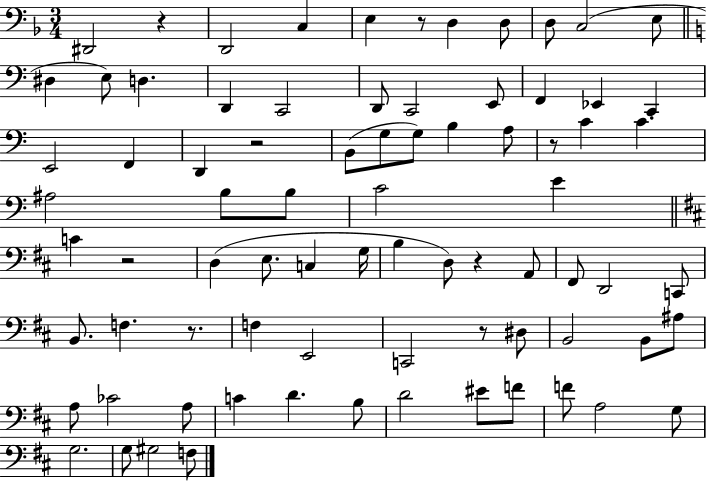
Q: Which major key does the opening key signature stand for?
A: F major